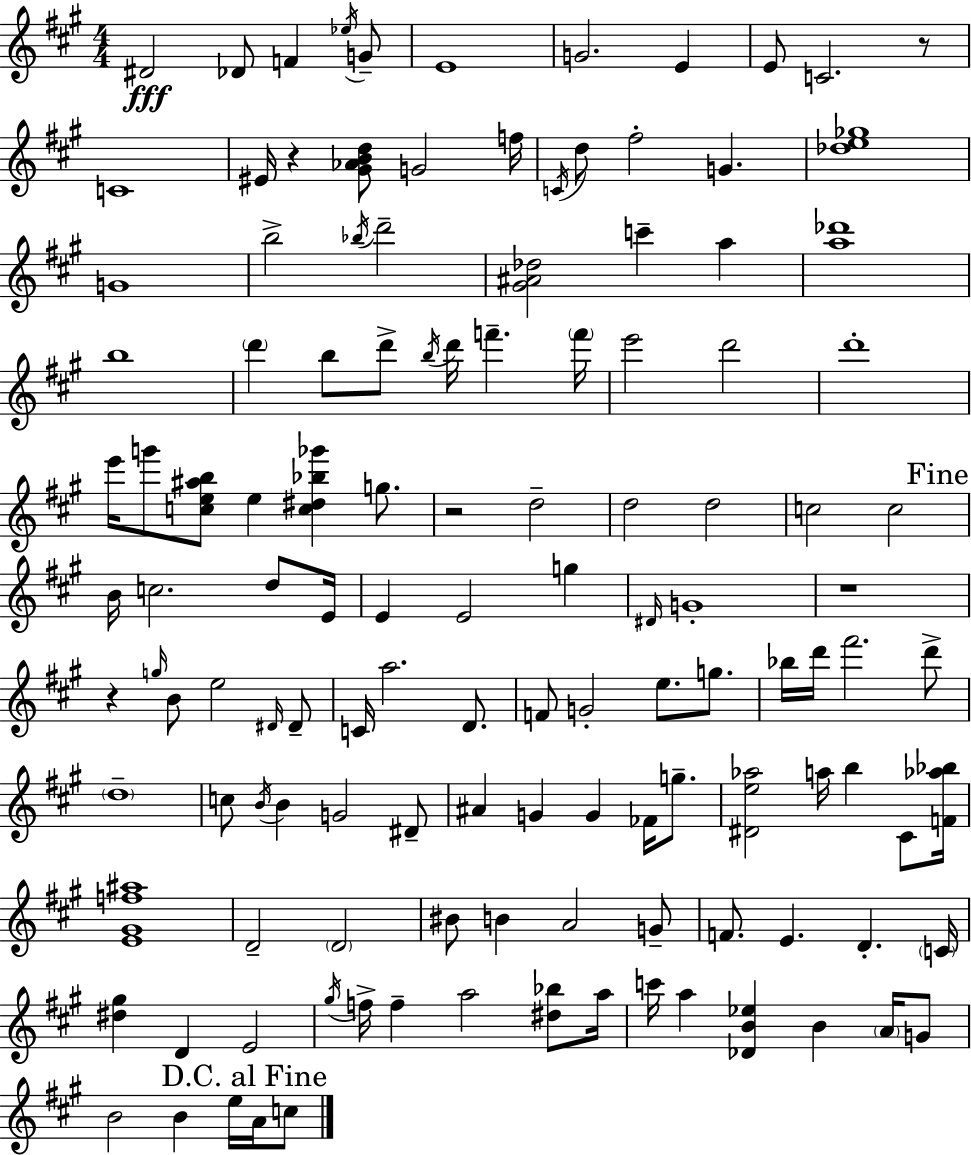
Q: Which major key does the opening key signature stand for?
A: A major